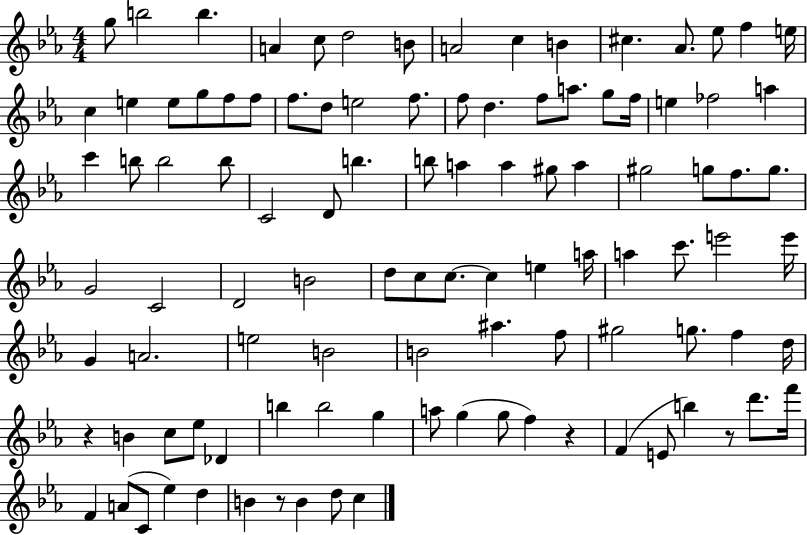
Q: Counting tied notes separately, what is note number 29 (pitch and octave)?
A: A5